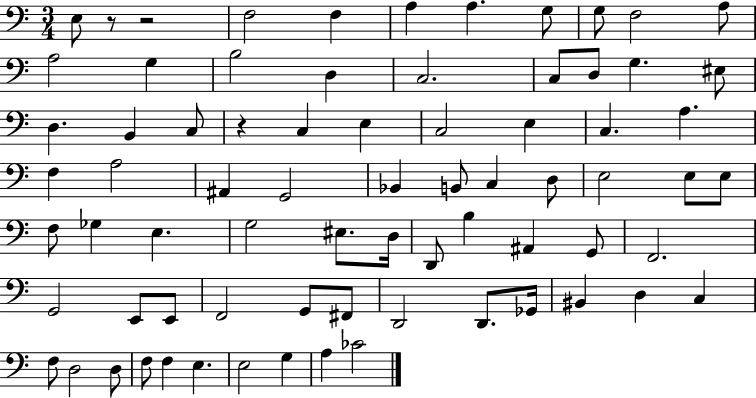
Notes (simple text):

E3/e R/e R/h F3/h F3/q A3/q A3/q. G3/e G3/e F3/h A3/e A3/h G3/q B3/h D3/q C3/h. C3/e D3/e G3/q. E#3/e D3/q. B2/q C3/e R/q C3/q E3/q C3/h E3/q C3/q. A3/q. F3/q A3/h A#2/q G2/h Bb2/q B2/e C3/q D3/e E3/h E3/e E3/e F3/e Gb3/q E3/q. G3/h E#3/e. D3/s D2/e B3/q A#2/q G2/e F2/h. G2/h E2/e E2/e F2/h G2/e F#2/e D2/h D2/e. Gb2/s B#2/q D3/q C3/q F3/e D3/h D3/e F3/e F3/q E3/q. E3/h G3/q A3/q Cb4/h